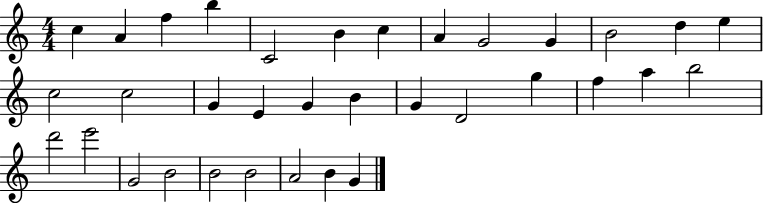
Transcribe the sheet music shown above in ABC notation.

X:1
T:
M:4/4
L:1/8
K:C
c2 A2 f2 b2 | C4 B2 c2 | A2 G4 G2 | B4 d2 e2 |
c4 c4 | G2 E2 G2 B2 | G2 D4 g2 | f2 a2 b4 |
d'4 e'4 | G4 B4 | B4 B4 | A4 B2 G2 |]